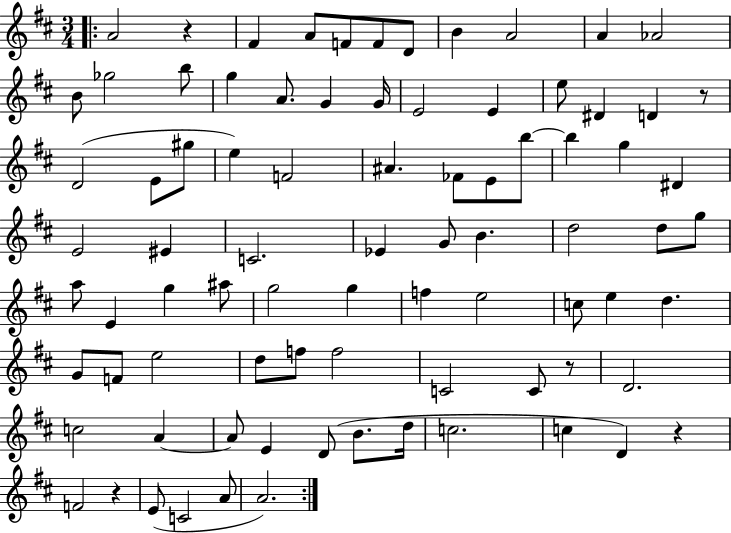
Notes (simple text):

A4/h R/q F#4/q A4/e F4/e F4/e D4/e B4/q A4/h A4/q Ab4/h B4/e Gb5/h B5/e G5/q A4/e. G4/q G4/s E4/h E4/q E5/e D#4/q D4/q R/e D4/h E4/e G#5/e E5/q F4/h A#4/q. Fb4/e E4/e B5/e B5/q G5/q D#4/q E4/h E#4/q C4/h. Eb4/q G4/e B4/q. D5/h D5/e G5/e A5/e E4/q G5/q A#5/e G5/h G5/q F5/q E5/h C5/e E5/q D5/q. G4/e F4/e E5/h D5/e F5/e F5/h C4/h C4/e R/e D4/h. C5/h A4/q A4/e E4/q D4/e B4/e. D5/s C5/h. C5/q D4/q R/q F4/h R/q E4/e C4/h A4/e A4/h.